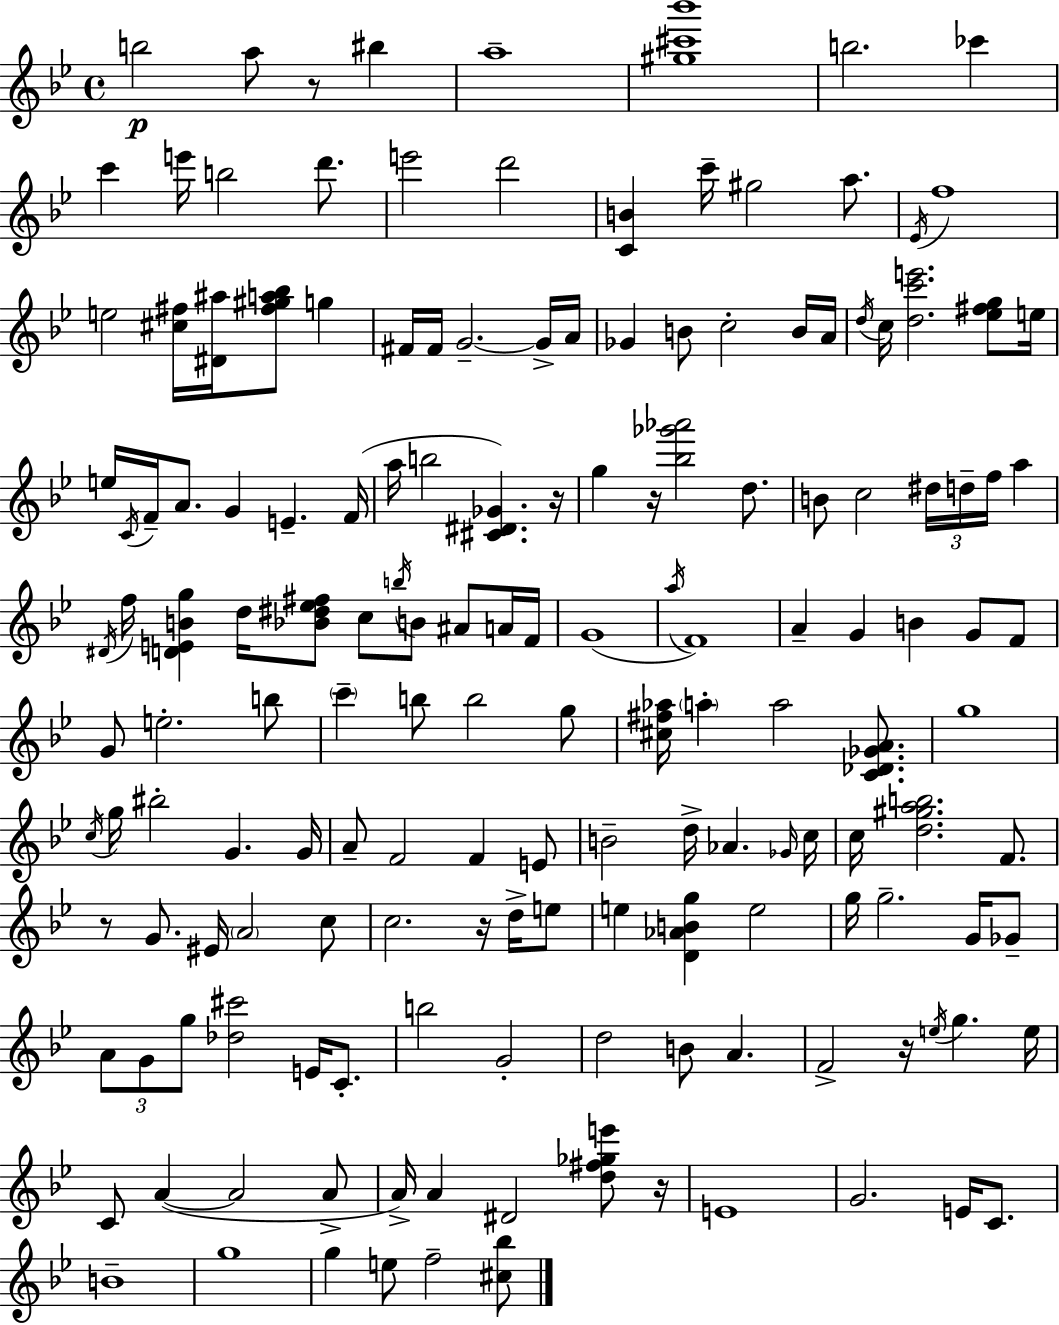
{
  \clef treble
  \time 4/4
  \defaultTimeSignature
  \key bes \major
  b''2\p a''8 r8 bis''4 | a''1-- | <gis'' cis''' bes'''>1 | b''2. ces'''4 | \break c'''4 e'''16 b''2 d'''8. | e'''2 d'''2 | <c' b'>4 c'''16-- gis''2 a''8. | \acciaccatura { ees'16 } f''1 | \break e''2 <cis'' fis''>16 <dis' ais''>16 <fis'' gis'' a'' bes''>8 g''4 | fis'16 fis'16 g'2.--~ g'16-> a'16 | ges'4 b'8 c''2-. b'16 a'16 | \acciaccatura { d''16 } c''16 <d'' c''' e'''>2. <ees'' fis'' g''>8 e''16 | \break e''16 \acciaccatura { c'16 } f'16-- a'8. g'4 e'4.-- f'16( | a''16 b''2 <cis' dis' ges'>4.) r16 | g''4 r16 <bes'' ges''' aes'''>2 d''8. | b'8 c''2 \tuplet 3/2 { dis''16 d''16-- f''16 } a''4 | \break \acciaccatura { dis'16 } f''16 <d' e' b' g''>4 d''16 <bes' dis'' ees'' fis''>8 c''8 \acciaccatura { b''16 } b'8 ais'8 a'16 f'16 | g'1( | \acciaccatura { a''16 } f'1) | a'4-- g'4 b'4 g'8 f'8 | \break g'8 e''2.-. b''8 | \parenthesize c'''4-- b''8 b''2 g''8 | <cis'' fis'' aes''>16 \parenthesize a''4-. a''2 <c' des' ges' a'>8. | g''1 | \break \acciaccatura { c''16 } g''16 bis''2-. g'4. g'16 | a'8-- f'2 f'4 e'8 | b'2-- d''16-> aes'4. \grace { ges'16 } c''16 | c''16 <d'' gis'' a'' b''>2. f'8. | \break r8 g'8. eis'16 \parenthesize a'2 c''8 | c''2. r16 d''16-> e''8 | e''4 <d' aes' b' g''>4 e''2 | g''16 g''2.-- g'16 ges'8-- | \break \tuplet 3/2 { a'8 g'8 g''8 } <des'' cis'''>2 e'16 c'8.-. | b''2 g'2-. | d''2 b'8 a'4. | f'2-> r16 \acciaccatura { e''16 } g''4. e''16 | \break c'8 a'4~( a'2 a'8-> | a'16->) a'4 dis'2 <d'' fis'' ges'' e'''>8 r16 | e'1 | g'2. e'16 c'8. | \break b'1-- | g''1 | g''4 e''8 f''2-- <cis'' bes''>8 | \bar "|."
}